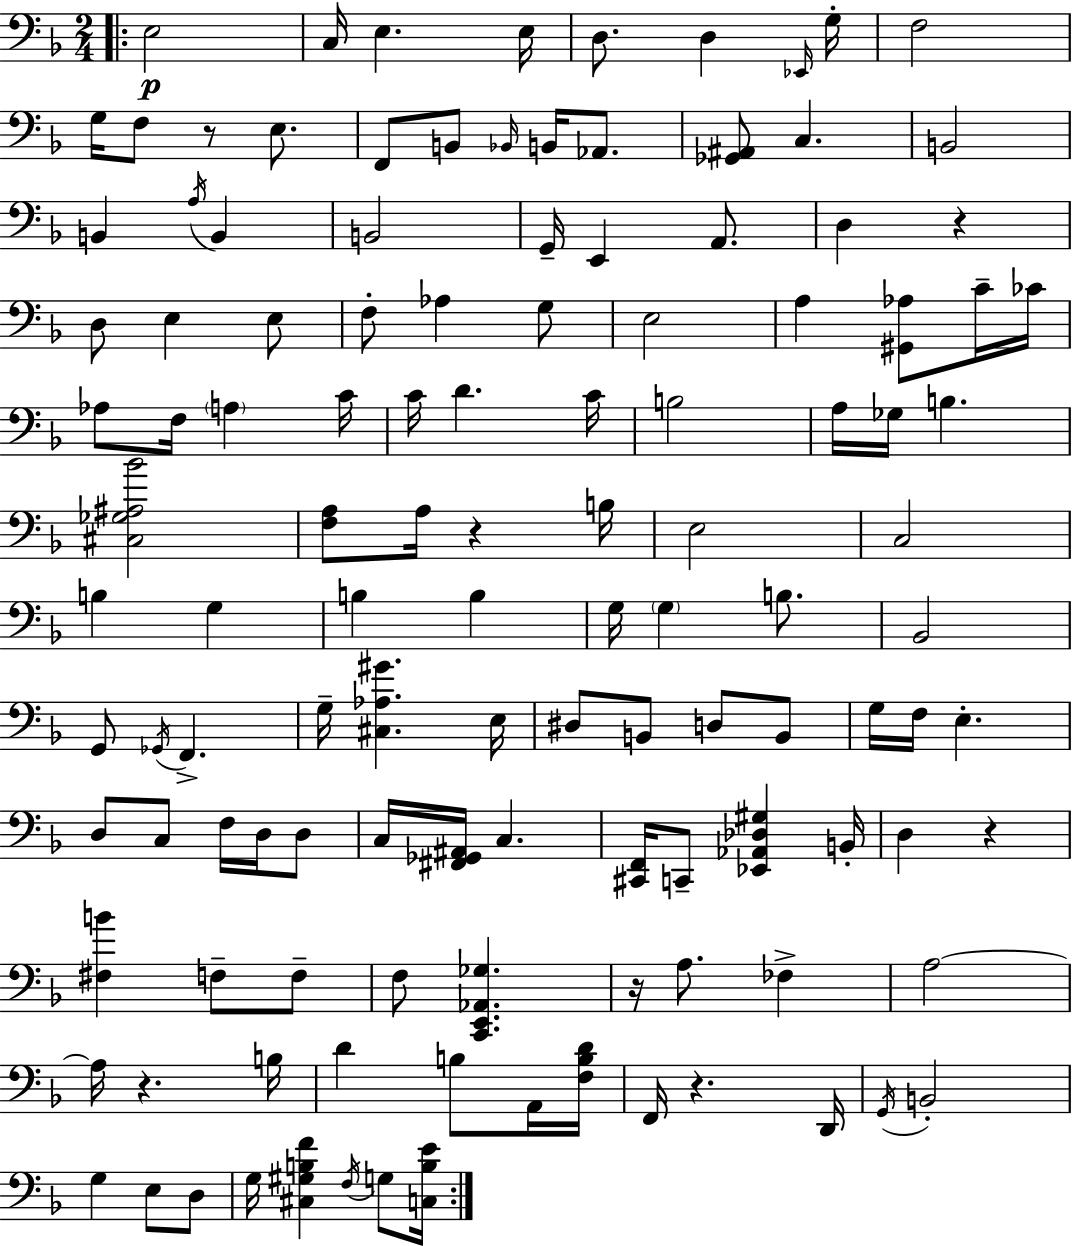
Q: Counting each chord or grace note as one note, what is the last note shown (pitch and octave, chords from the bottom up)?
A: [C3,B3,E4]